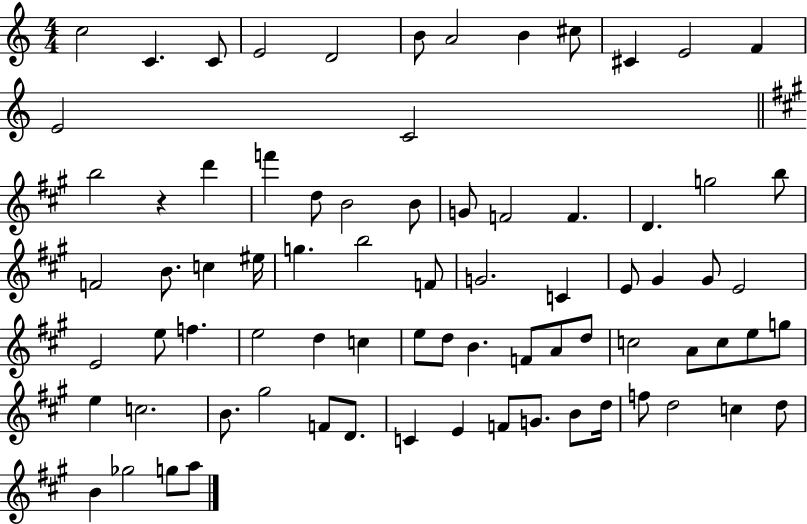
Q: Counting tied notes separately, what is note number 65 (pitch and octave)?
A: F4